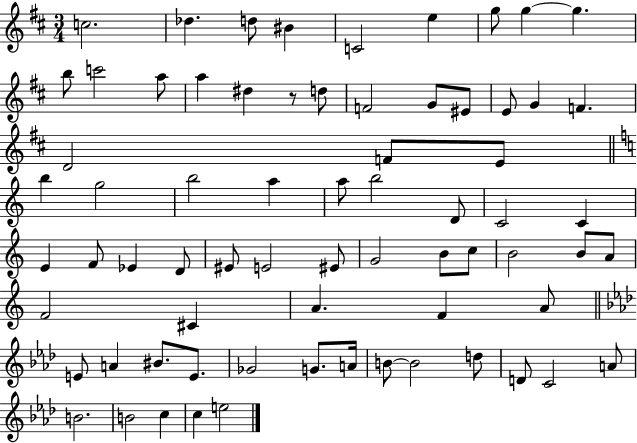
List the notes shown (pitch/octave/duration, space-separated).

C5/h. Db5/q. D5/e B#4/q C4/h E5/q G5/e G5/q G5/q. B5/e C6/h A5/e A5/q D#5/q R/e D5/e F4/h G4/e E#4/e E4/e G4/q F4/q. D4/h F4/e E4/e B5/q G5/h B5/h A5/q A5/e B5/h D4/e C4/h C4/q E4/q F4/e Eb4/q D4/e E#4/e E4/h E#4/e G4/h B4/e C5/e B4/h B4/e A4/e F4/h C#4/q A4/q. F4/q A4/e E4/e A4/q B#4/e. E4/e. Gb4/h G4/e. A4/s B4/e B4/h D5/e D4/e C4/h A4/e B4/h. B4/h C5/q C5/q E5/h